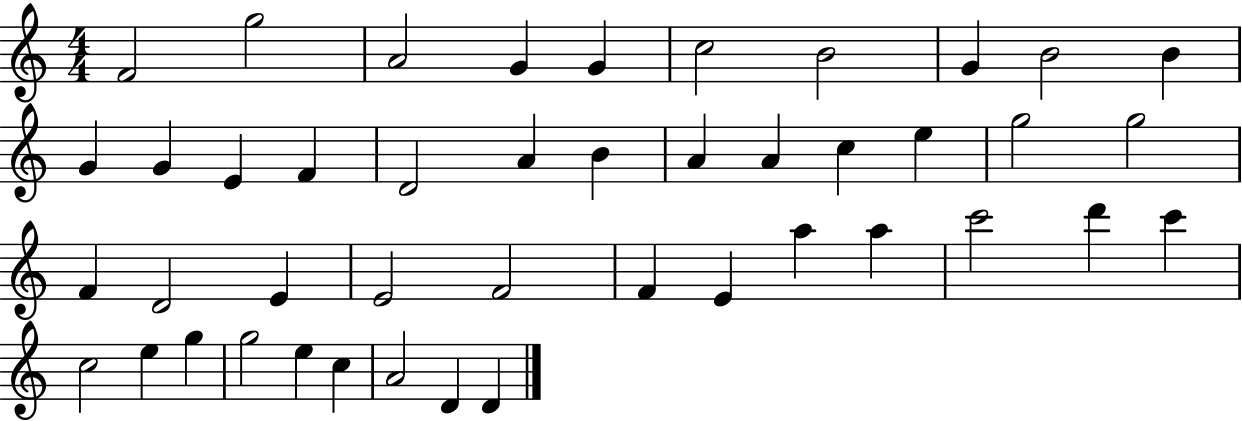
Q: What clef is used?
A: treble